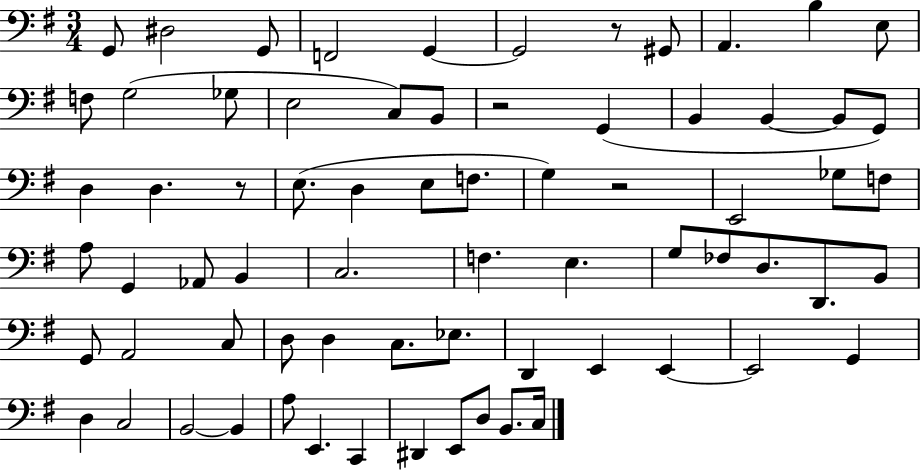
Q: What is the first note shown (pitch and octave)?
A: G2